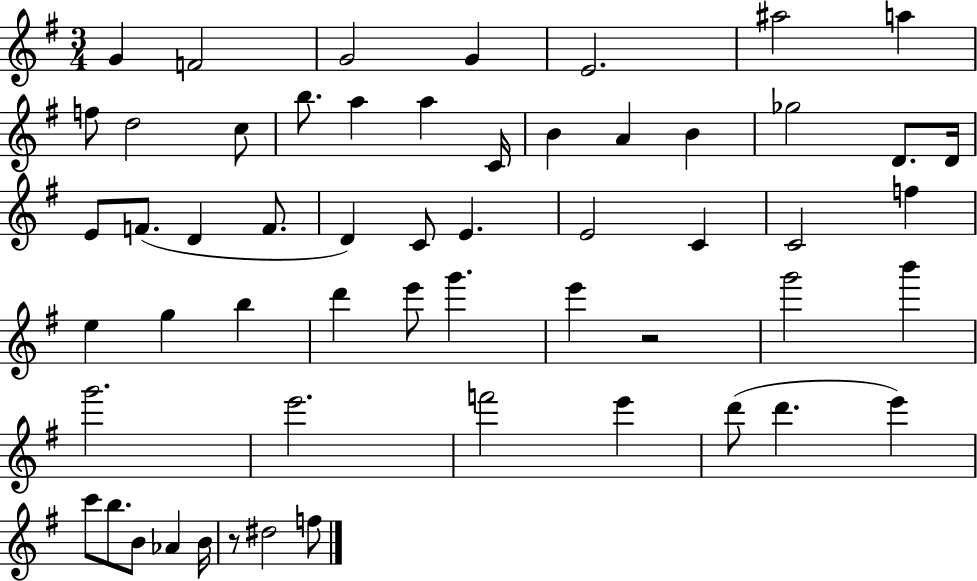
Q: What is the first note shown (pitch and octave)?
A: G4